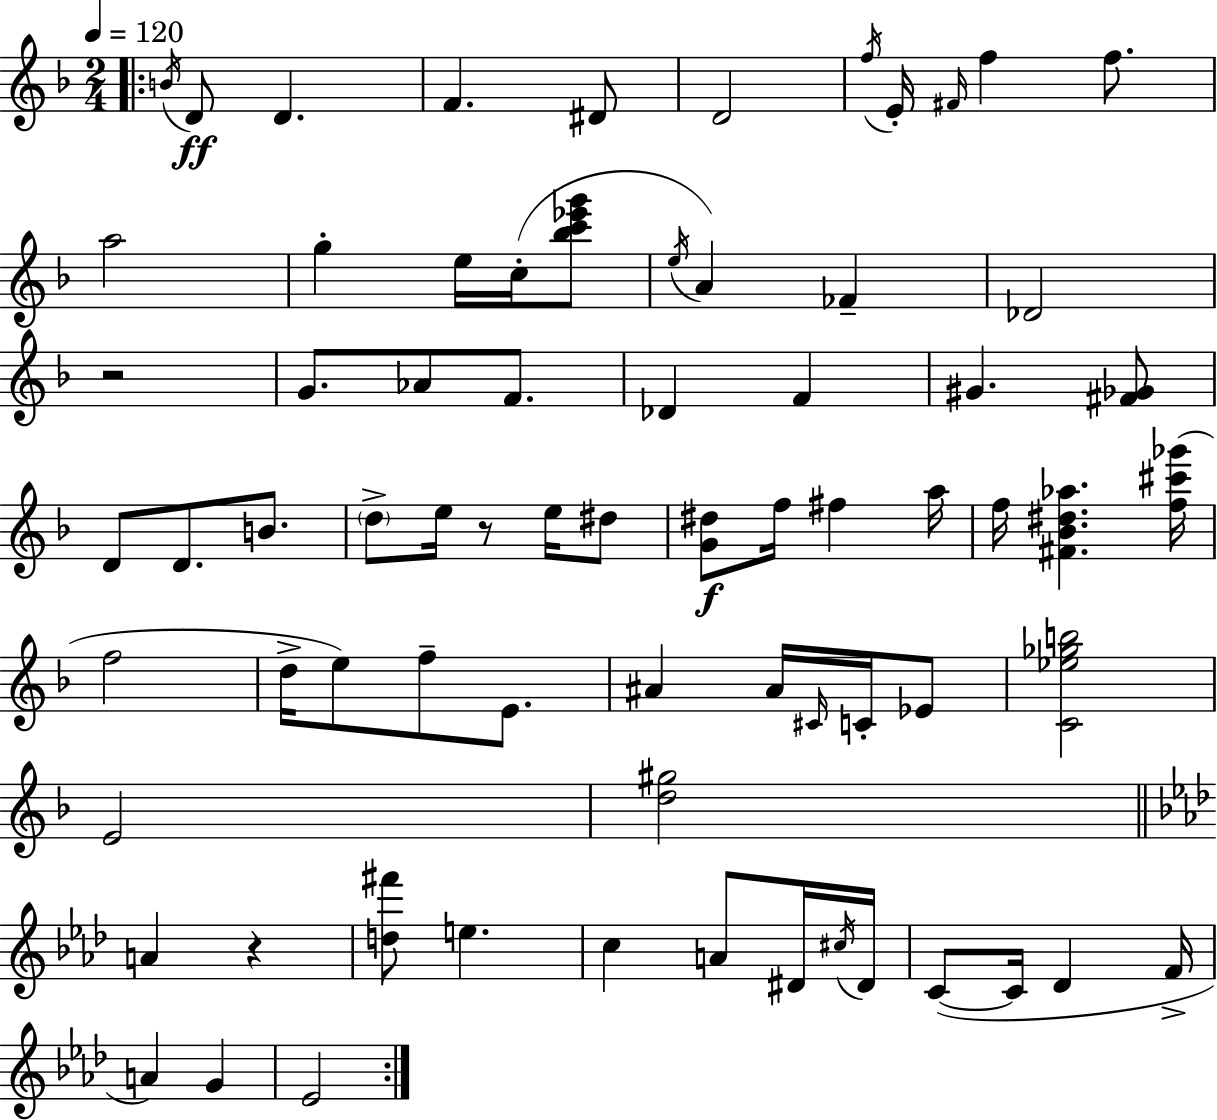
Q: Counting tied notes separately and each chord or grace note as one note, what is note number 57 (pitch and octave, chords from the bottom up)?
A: E5